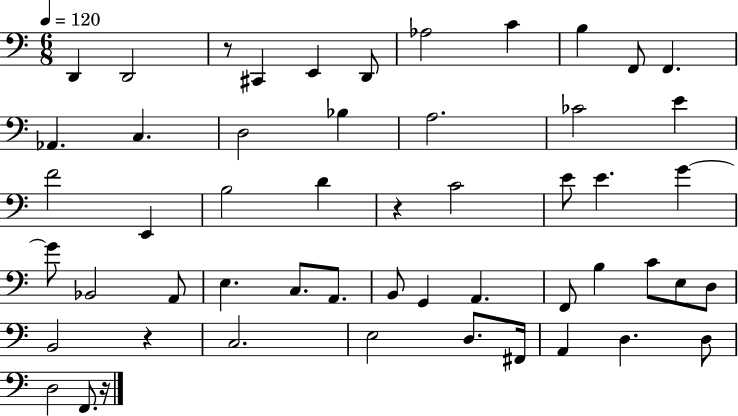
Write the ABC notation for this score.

X:1
T:
M:6/8
L:1/8
Q:1/4=120
K:C clef=bass
D,,2 D,,4 | z ^C,,2 E,,2 D,, | _A,4 C2 | B,2 F,, F,,3 |
_A,,3 C,3 | D,4 _B,2 | A,6 | _C4 E2 |
F4 E,,2 | B,4 D2 | z2 C4 | E E3 G2- |
G _B,,4 A,, | E,3 C,3/2 A,,3/2 | B,, G,,2 A,,3 | F,, B,2 C E, D, |
B,,4 z2 | C,6 | E,4 D,3/2 ^F,,/2 | A,,2 D,3 D, |
D,4 F,,3/2 z/2 |]